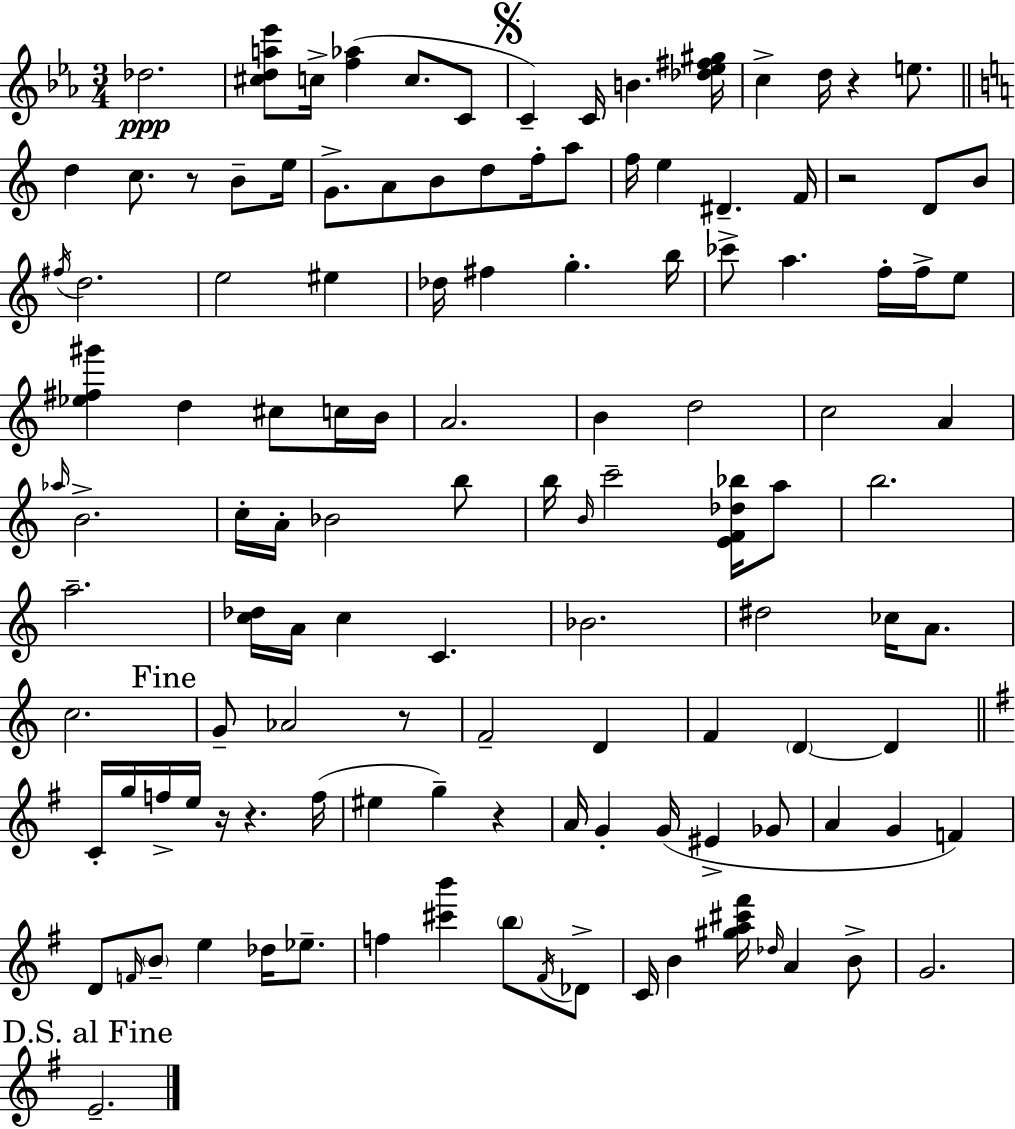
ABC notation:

X:1
T:
M:3/4
L:1/8
K:Eb
!ppp!_d6 | [^cd=ae'] !accent!=c/2 ([f_a]2 =c3/2 =C !segno!| !tenuto!C2) C/2 =B3 [_de^f^g]/2 | !accent!c2 d/2 z2 =e3/2 ||
K:C
d2 c3/2 z !tenuto!B e/2 | !accent!G3/2 A B d .f/2 a | f/2 e2 !tenuto!^D3 F/2 | z4 D B |
{/^f/2} d6 | e4 ^e2 | _d/2 ^f2 .g3 b/2 | !accent!_c' a3 .f/2 !accent!f/2 e |
[_e^f^g']2 d2 ^c =c/2 B/2 | A6 | B2 d4 | c4 A2 |
{_a/2} !accent!B6 | .c/2 .A/2 _B4 =b | b/2 {B/2} !tenuto!c'4 [EF_d_b]/2 a | b6 |
!tenuto!a6 | [c_d]/2 A/2 c2 C3 | _B6 | ^d4 _c/2 A3/2 |
c6 "^Fine"| !tenuto!G _A4 z | !tenuto!F4 D2 | F2 D2- D2 ||
K:Em
.C/2 g/2 !accent!=f/2 e/2 z/2 z3 (=f/2 | ^e2 !tenuto!g2) z2 | A/2 .G2 (G/2 !accent!^E2 _G | A2 G2 =F2) |
D {=F/2} !tenuto!B e2 _d/2 !tenuto!_e3/2 | =f2 [^c'b']2 b {/^F/2} !accent!_D | C/2 B2 [^ga^c'f']/2 {_d/2} A2 !accent!B | G6 |
!tenuto!E6 "^D.S. al Fine"|]